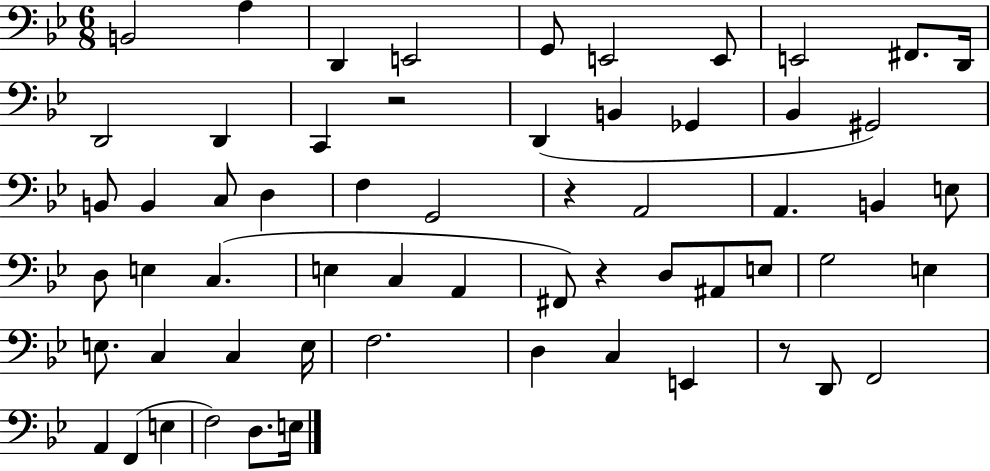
B2/h A3/q D2/q E2/h G2/e E2/h E2/e E2/h F#2/e. D2/s D2/h D2/q C2/q R/h D2/q B2/q Gb2/q Bb2/q G#2/h B2/e B2/q C3/e D3/q F3/q G2/h R/q A2/h A2/q. B2/q E3/e D3/e E3/q C3/q. E3/q C3/q A2/q F#2/e R/q D3/e A#2/e E3/e G3/h E3/q E3/e. C3/q C3/q E3/s F3/h. D3/q C3/q E2/q R/e D2/e F2/h A2/q F2/q E3/q F3/h D3/e. E3/s